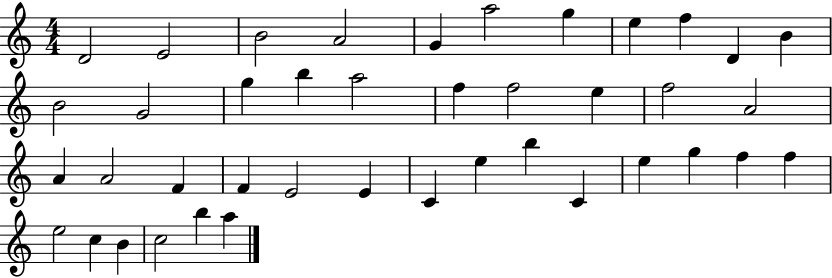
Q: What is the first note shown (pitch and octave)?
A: D4